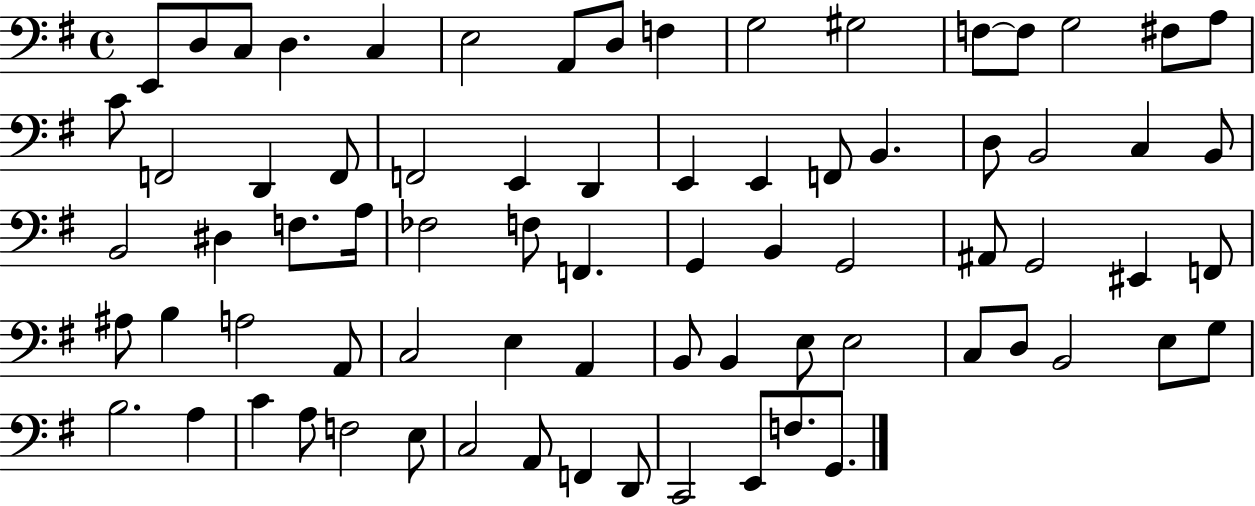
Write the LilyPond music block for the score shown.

{
  \clef bass
  \time 4/4
  \defaultTimeSignature
  \key g \major
  e,8 d8 c8 d4. c4 | e2 a,8 d8 f4 | g2 gis2 | f8~ f8 g2 fis8 a8 | \break c'8 f,2 d,4 f,8 | f,2 e,4 d,4 | e,4 e,4 f,8 b,4. | d8 b,2 c4 b,8 | \break b,2 dis4 f8. a16 | fes2 f8 f,4. | g,4 b,4 g,2 | ais,8 g,2 eis,4 f,8 | \break ais8 b4 a2 a,8 | c2 e4 a,4 | b,8 b,4 e8 e2 | c8 d8 b,2 e8 g8 | \break b2. a4 | c'4 a8 f2 e8 | c2 a,8 f,4 d,8 | c,2 e,8 f8. g,8. | \break \bar "|."
}